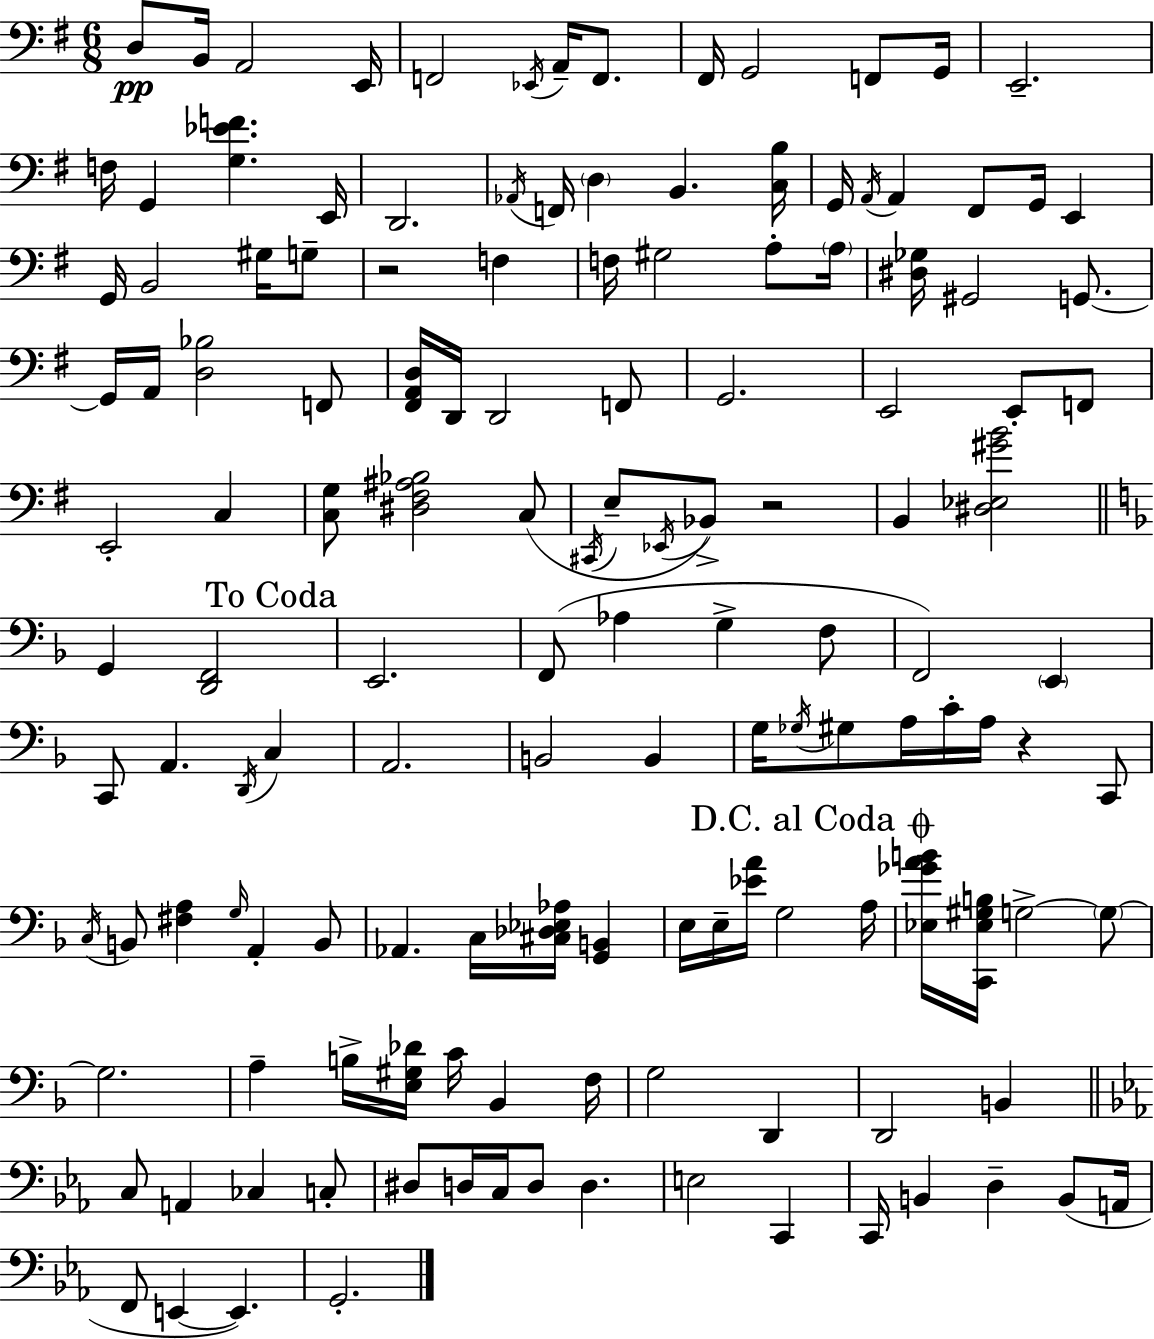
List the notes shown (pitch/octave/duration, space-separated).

D3/e B2/s A2/h E2/s F2/h {Eb2/s} A2/s F2/e. F#2/s G2/h F2/e G2/s E2/h. F3/s G2/q [G3,Eb4,F4]/q. E2/s D2/h. {Ab2/s} F2/s D3/q B2/q. [C3,B3]/s G2/s {A2/s} A2/q F#2/e G2/s E2/q G2/s B2/h G#3/s G3/e R/h F3/q F3/s G#3/h A3/e A3/s [D#3,Gb3]/s G#2/h G2/e. G2/s A2/s [D3,Bb3]/h F2/e [F#2,A2,D3]/s D2/s D2/h F2/e G2/h. E2/h E2/e F2/e E2/h C3/q [C3,G3]/e [D#3,F#3,A#3,Bb3]/h C3/e {C#2/s} E3/e {Eb2/s} Bb2/e R/h B2/q [D#3,Eb3,G#4,B4]/h G2/q [D2,F2]/h E2/h. F2/e Ab3/q G3/q F3/e F2/h E2/q C2/e A2/q. {D2/s} C3/q A2/h. B2/h B2/q G3/s {Gb3/s} G#3/e A3/s C4/s A3/s R/q C2/e {C3/s} B2/e [F#3,A3]/q {G3/s} A2/q B2/e Ab2/q. C3/s [C#3,Db3,Eb3,Ab3]/s [G2,B2]/q E3/s E3/s [Eb4,A4]/s G3/h A3/s [Eb3,Gb4,A4,B4]/s [C2,Eb3,G#3,B3]/s G3/h G3/e G3/h. A3/q B3/s [E3,G#3,Db4]/s C4/s Bb2/q F3/s G3/h D2/q D2/h B2/q C3/e A2/q Cb3/q C3/e D#3/e D3/s C3/s D3/e D3/q. E3/h C2/q C2/s B2/q D3/q B2/e A2/s F2/e E2/q E2/q. G2/h.